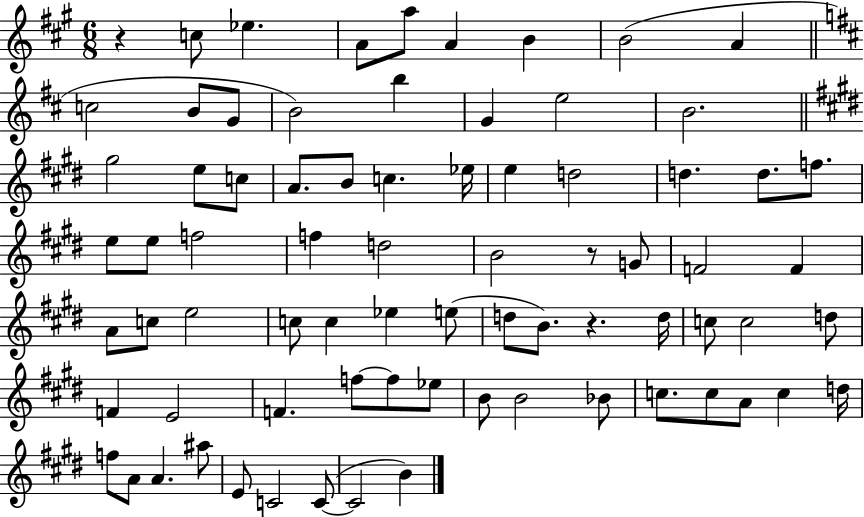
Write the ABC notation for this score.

X:1
T:
M:6/8
L:1/8
K:A
z2 =c _e3 | A a A2 B2 | (B4 A2 ||
K:Bm
=c4 B G | B4) b2 | G2 e4 | B6 ||
K:E
g4 e =c | A3/2 B =c3 _e/2 | e2 =d4 | =d3 =d3/2 =f3/2 |
e e =f4 | =f2 =d4 | B4 z =G | =F4 =F2 |
A =c e4 | =c =c2 _e2 (=e | =d B3/2) z3 =d/2 | =c =c4 =d |
=F2 E4 | =F3 =f- =f _e | B B4 _B | =c3/2 =c A =c2 =d/2 |
=f A A3 ^a | E =C4 (=C- | =C4 B2) |]